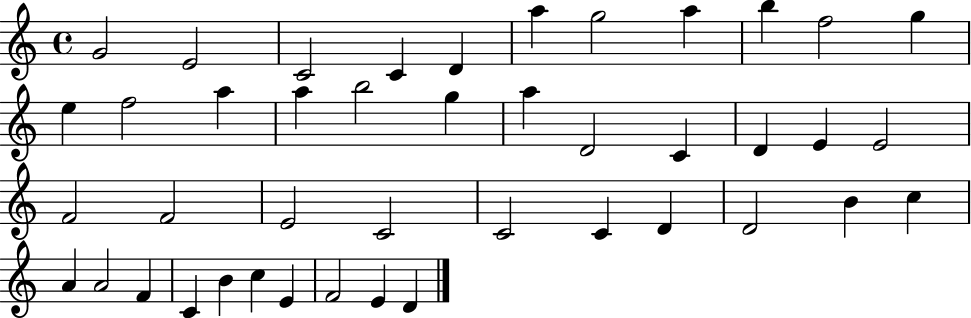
G4/h E4/h C4/h C4/q D4/q A5/q G5/h A5/q B5/q F5/h G5/q E5/q F5/h A5/q A5/q B5/h G5/q A5/q D4/h C4/q D4/q E4/q E4/h F4/h F4/h E4/h C4/h C4/h C4/q D4/q D4/h B4/q C5/q A4/q A4/h F4/q C4/q B4/q C5/q E4/q F4/h E4/q D4/q